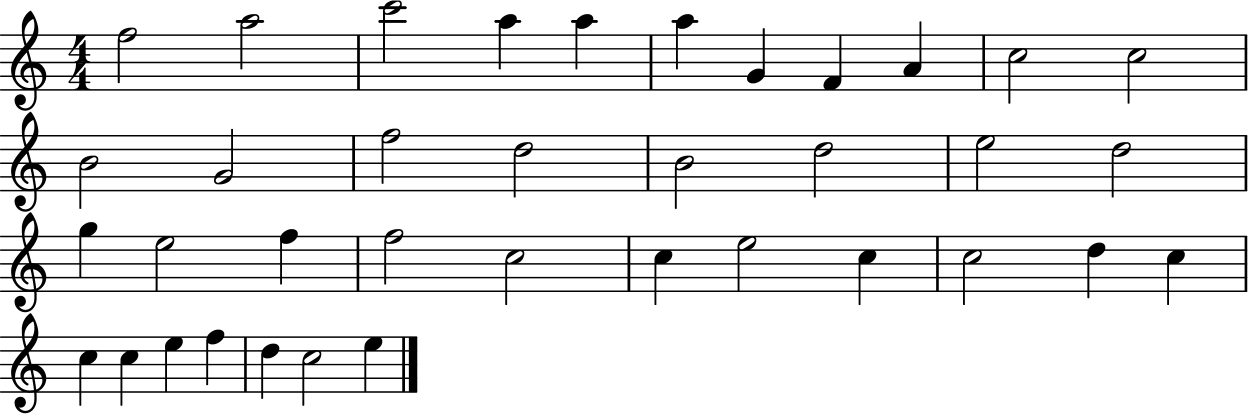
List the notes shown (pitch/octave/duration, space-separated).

F5/h A5/h C6/h A5/q A5/q A5/q G4/q F4/q A4/q C5/h C5/h B4/h G4/h F5/h D5/h B4/h D5/h E5/h D5/h G5/q E5/h F5/q F5/h C5/h C5/q E5/h C5/q C5/h D5/q C5/q C5/q C5/q E5/q F5/q D5/q C5/h E5/q